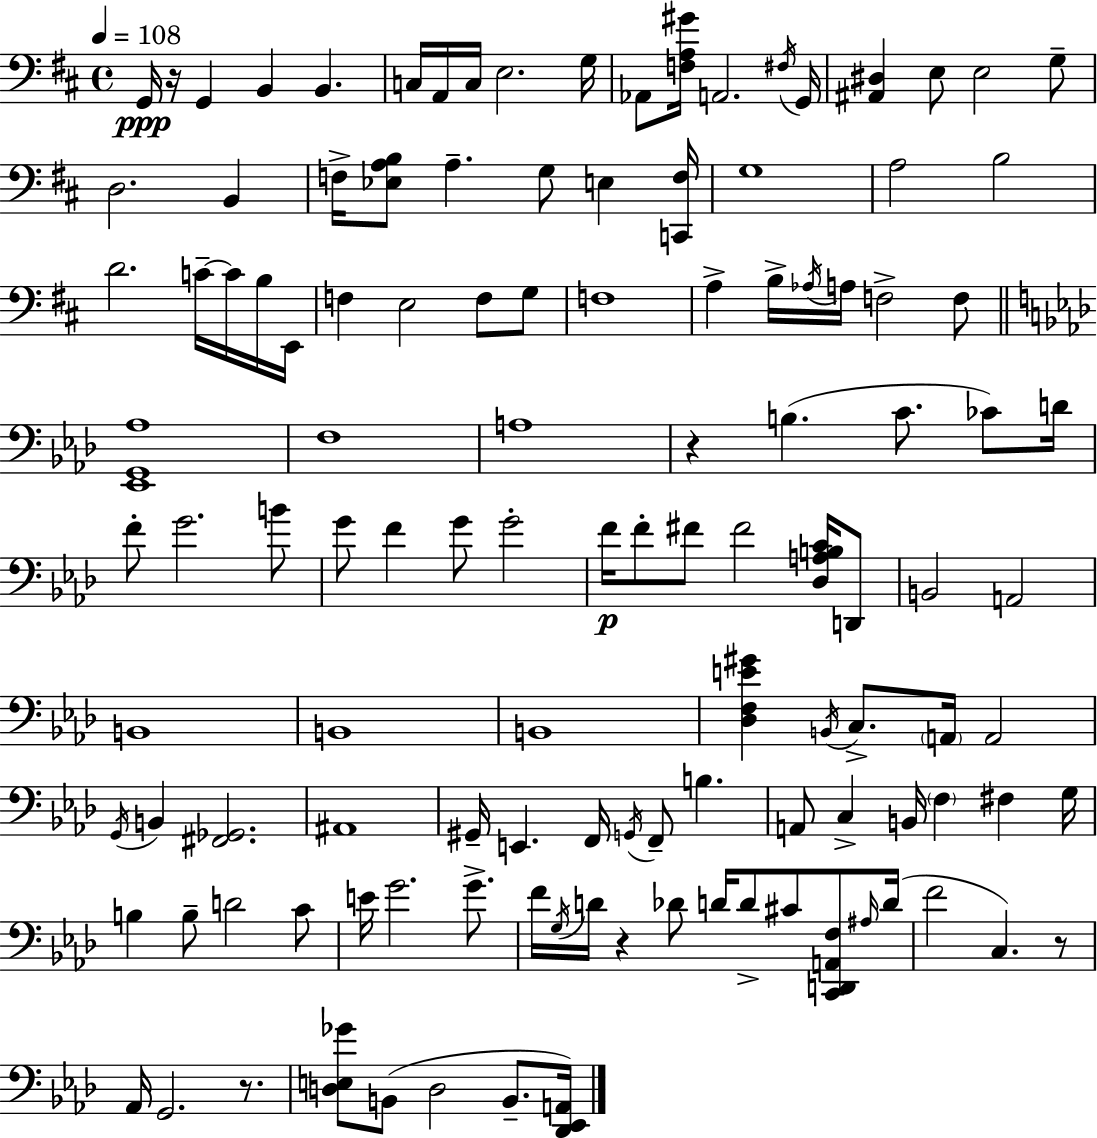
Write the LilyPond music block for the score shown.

{
  \clef bass
  \time 4/4
  \defaultTimeSignature
  \key d \major
  \tempo 4 = 108
  g,16\ppp r16 g,4 b,4 b,4. | c16 a,16 c16 e2. g16 | aes,8 <f a gis'>16 a,2. \acciaccatura { fis16 } g,16 | <ais, dis>4 e8 e2 g8-- | \break d2. b,4 | f16-> <ees a b>8 a4.-- g8 e4 <c, f>16 | g1 | a2 b2 | \break d'2. c'16--~ c'16 b16 e,16 | f4 e2 f8 g8 | f1 | a4-> b16-> \acciaccatura { aes16 } a16 f2-> f8 | \break \bar "||" \break \key aes \major <ees, g, aes>1 | f1 | a1 | r4 b4.( c'8. ces'8) d'16 | \break f'8-. g'2. b'8 | g'8 f'4 g'8 g'2-. | f'16\p f'8-. fis'8 fis'2 <des a b c'>16 d,8 | b,2 a,2 | \break b,1 | b,1 | b,1 | <des f e' gis'>4 \acciaccatura { b,16 } c8.-> \parenthesize a,16 a,2 | \break \acciaccatura { g,16 } b,4 <fis, ges,>2. | ais,1 | gis,16-- e,4. f,16 \acciaccatura { g,16 } f,8-- b4. | a,8 c4-> b,16 \parenthesize f4 fis4 g16 | \break b4 b8-- d'2 c'8 | e'16 g'2. g'8.-> | f'16 \acciaccatura { g16 } d'16 r4 des'8 d'16 d'8-> cis'8 <c, d, a, f>8 \grace { ais16 }( d'16 | f'2 c4.) r8 | \break aes,16 g,2. r8. | <d e ges'>8 b,8( d2 b,8.-- <des, ees, a,>16) | \bar "|."
}